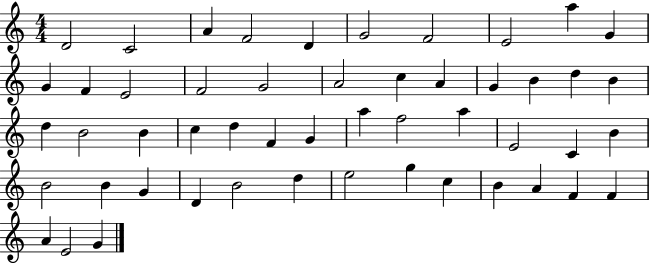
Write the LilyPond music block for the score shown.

{
  \clef treble
  \numericTimeSignature
  \time 4/4
  \key c \major
  d'2 c'2 | a'4 f'2 d'4 | g'2 f'2 | e'2 a''4 g'4 | \break g'4 f'4 e'2 | f'2 g'2 | a'2 c''4 a'4 | g'4 b'4 d''4 b'4 | \break d''4 b'2 b'4 | c''4 d''4 f'4 g'4 | a''4 f''2 a''4 | e'2 c'4 b'4 | \break b'2 b'4 g'4 | d'4 b'2 d''4 | e''2 g''4 c''4 | b'4 a'4 f'4 f'4 | \break a'4 e'2 g'4 | \bar "|."
}